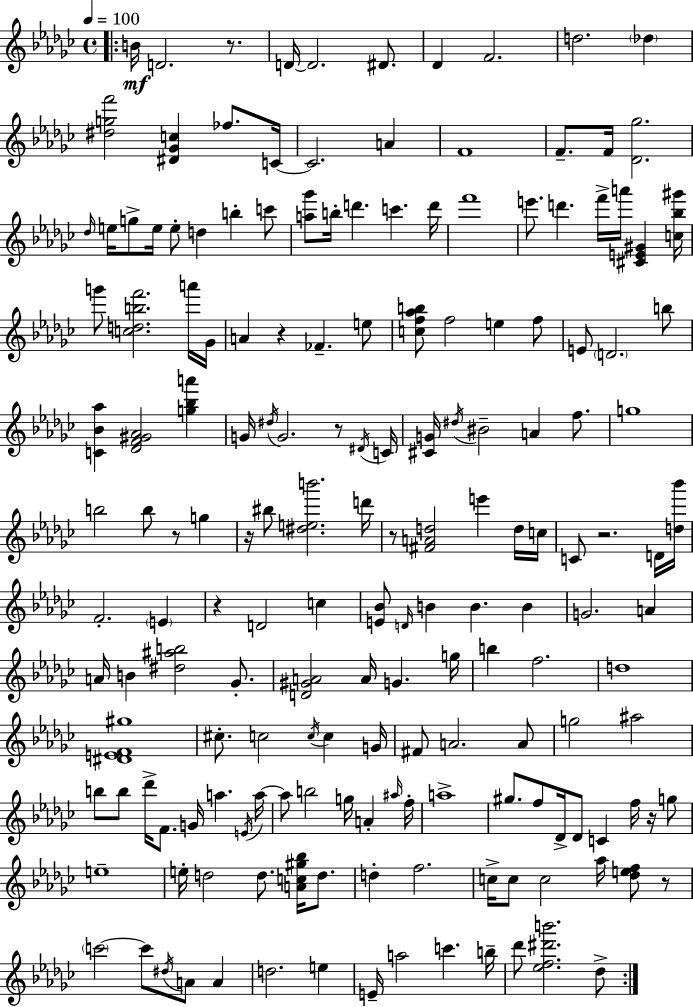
{
  \clef treble
  \time 4/4
  \defaultTimeSignature
  \key ees \minor
  \tempo 4 = 100
  \repeat volta 2 { \bar ".|:" b'16\mf d'2. r8. | d'16~ d'2. dis'8. | des'4 f'2. | d''2. \parenthesize des''4 | \break <dis'' g'' f'''>2 <dis' ges' c''>4 fes''8. c'16~ | c'2. a'4 | f'1 | f'8.-- f'16 <des' ges''>2. | \break \grace { des''16 } e''16 g''8-> e''16 e''8-. d''4 b''4-. c'''8 | <a'' ges'''>8 b''16-. d'''4. c'''4. d'''16 | f'''1 | e'''8. d'''4. f'''16-> a'''16 <cis' e' gis'>4 <c'' bes'' gis'''>16 | \break g'''8 <c'' d'' b'' f'''>2. a'''16 ges'16 | a'4 r4 fes'4.-- e''8 | <c'' f'' aes'' b''>8 f''2 e''4 f''8 | e'8 \parenthesize d'2. b''8 | \break <c' bes' aes''>4 <des' f' gis' aes'>2 <g'' bes'' a'''>4 | g'16 \acciaccatura { dis''16 } g'2. r8 \acciaccatura { dis'16 } c'16 | <cis' g'>16 \acciaccatura { dis''16 } bis'2-- a'4 f''8. | g''1 | \break b''2 b''8 r8 g''4 | r16 bis''8 <dis'' e'' b'''>2. d'''16 | r8 <fis' a' d''>2 e'''4 d''16 c''16 | c'8 r2. d'16 <d'' bes'''>16 | \break f'2.-. \parenthesize e'4 | r4 d'2 c''4 | <e' bes'>8 \grace { d'16 } b'4 b'4. b'4 | g'2. a'4 | \break a'16 b'4 <dis'' ais'' b''>2 ges'8.-. | <d' gis' a'>2 a'16 g'4. g''16 | b''4 f''2. | d''1 | \break <dis' e' f' gis''>1 | cis''8.-. c''2 \acciaccatura { c''16 } c''4 g'16 | fis'8 a'2. a'8 | g''2 ais''2 | \break b''8 b''8 des'''16-> f'8. g'16 a''4. \acciaccatura { e'16 } a''16~ | a''8 b''2 g''16 a'4-. \grace { ais''16 } f''16-. | a''1-> | gis''8. f''8 des'16-> des'8 c'4 f''16 r16 g''8 | \break e''1-- | e''16-. d''2 d''8. <a' c'' gis'' bes''>16 d''8. | d''4-. f''2. | c''16-> c''8 c''2 aes''16 <des'' e'' f''>8 r8 | \break \parenthesize c'''2~ c'''8 \acciaccatura { dis''16 } a'8 a'4 | d''2. e''4 | e'16-- a''2 c'''4. b''16-- | des'''8 <ees'' f'' dis''' b'''>2. des''8-> | \break }
}